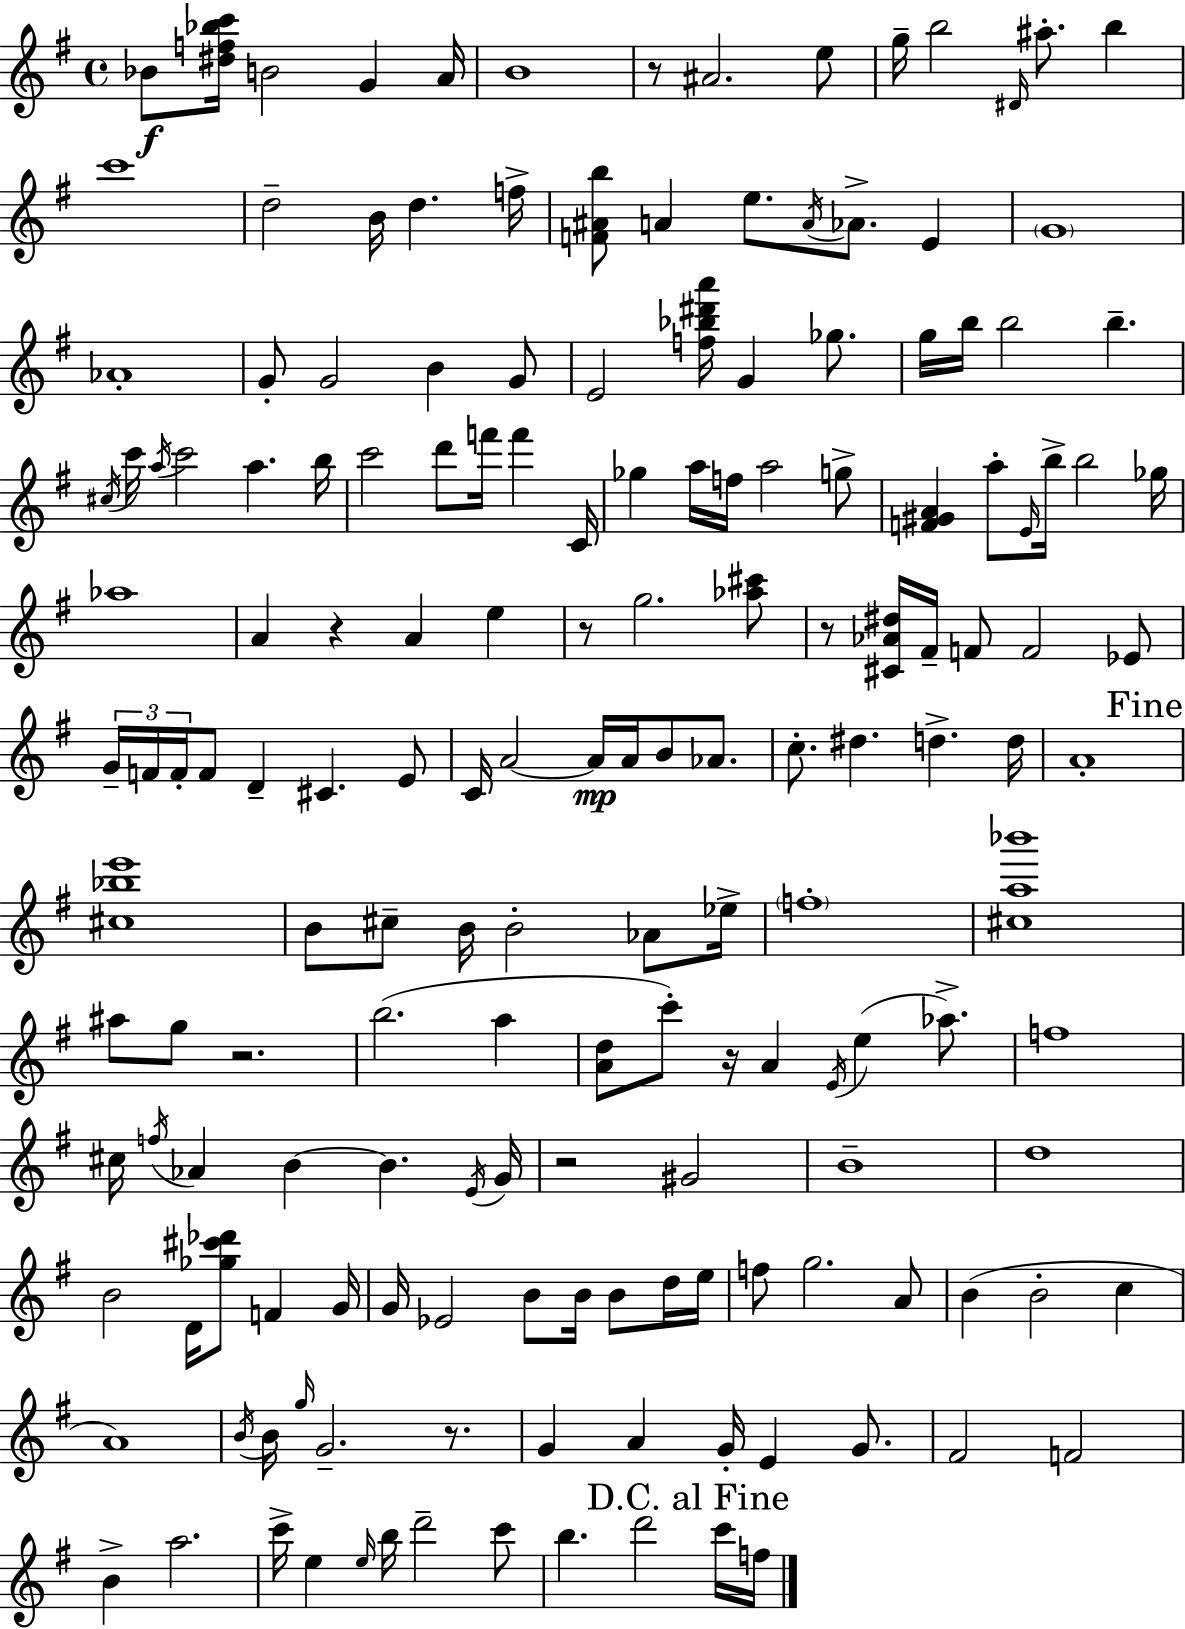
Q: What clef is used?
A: treble